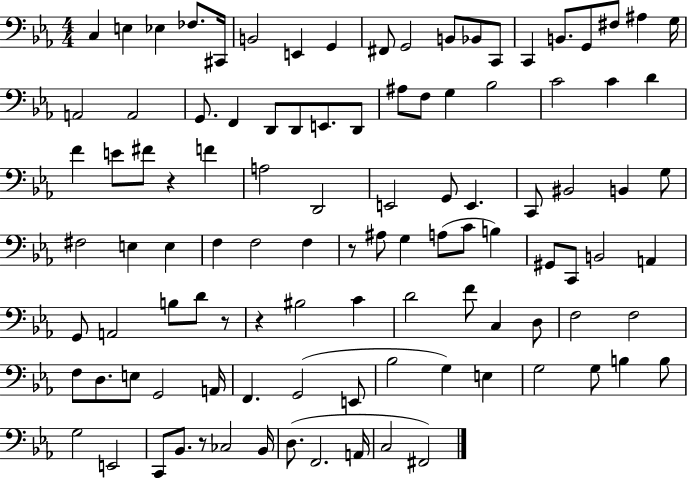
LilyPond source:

{
  \clef bass
  \numericTimeSignature
  \time 4/4
  \key ees \major
  c4 e4 ees4 fes8. cis,16 | b,2 e,4 g,4 | fis,8 g,2 b,8 bes,8 c,8 | c,4 b,8. g,8 fis8 ais4 g16 | \break a,2 a,2 | g,8. f,4 d,8 d,8 e,8. d,8 | ais8 f8 g4 bes2 | c'2 c'4 d'4 | \break f'4 e'8 fis'8 r4 f'4 | a2 d,2 | e,2 g,8 e,4. | c,8 bis,2 b,4 g8 | \break fis2 e4 e4 | f4 f2 f4 | r8 ais8 g4 a8( c'8 b4) | gis,8 c,8 b,2 a,4 | \break g,8 a,2 b8 d'8 r8 | r4 bis2 c'4 | d'2 f'8 c4 d8 | f2 f2 | \break f8 d8. e8 g,2 a,16 | f,4. g,2( e,8 | bes2 g4) e4 | g2 g8 b4 b8 | \break g2 e,2 | c,8 bes,8. r8 ces2 bes,16 | d8.( f,2. a,16 | c2 fis,2) | \break \bar "|."
}